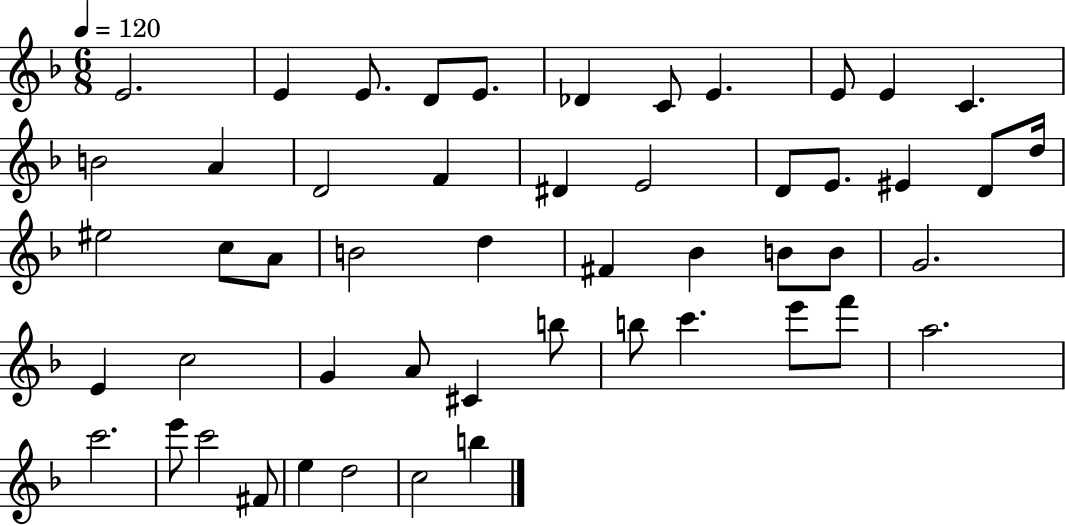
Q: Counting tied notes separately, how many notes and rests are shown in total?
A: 51